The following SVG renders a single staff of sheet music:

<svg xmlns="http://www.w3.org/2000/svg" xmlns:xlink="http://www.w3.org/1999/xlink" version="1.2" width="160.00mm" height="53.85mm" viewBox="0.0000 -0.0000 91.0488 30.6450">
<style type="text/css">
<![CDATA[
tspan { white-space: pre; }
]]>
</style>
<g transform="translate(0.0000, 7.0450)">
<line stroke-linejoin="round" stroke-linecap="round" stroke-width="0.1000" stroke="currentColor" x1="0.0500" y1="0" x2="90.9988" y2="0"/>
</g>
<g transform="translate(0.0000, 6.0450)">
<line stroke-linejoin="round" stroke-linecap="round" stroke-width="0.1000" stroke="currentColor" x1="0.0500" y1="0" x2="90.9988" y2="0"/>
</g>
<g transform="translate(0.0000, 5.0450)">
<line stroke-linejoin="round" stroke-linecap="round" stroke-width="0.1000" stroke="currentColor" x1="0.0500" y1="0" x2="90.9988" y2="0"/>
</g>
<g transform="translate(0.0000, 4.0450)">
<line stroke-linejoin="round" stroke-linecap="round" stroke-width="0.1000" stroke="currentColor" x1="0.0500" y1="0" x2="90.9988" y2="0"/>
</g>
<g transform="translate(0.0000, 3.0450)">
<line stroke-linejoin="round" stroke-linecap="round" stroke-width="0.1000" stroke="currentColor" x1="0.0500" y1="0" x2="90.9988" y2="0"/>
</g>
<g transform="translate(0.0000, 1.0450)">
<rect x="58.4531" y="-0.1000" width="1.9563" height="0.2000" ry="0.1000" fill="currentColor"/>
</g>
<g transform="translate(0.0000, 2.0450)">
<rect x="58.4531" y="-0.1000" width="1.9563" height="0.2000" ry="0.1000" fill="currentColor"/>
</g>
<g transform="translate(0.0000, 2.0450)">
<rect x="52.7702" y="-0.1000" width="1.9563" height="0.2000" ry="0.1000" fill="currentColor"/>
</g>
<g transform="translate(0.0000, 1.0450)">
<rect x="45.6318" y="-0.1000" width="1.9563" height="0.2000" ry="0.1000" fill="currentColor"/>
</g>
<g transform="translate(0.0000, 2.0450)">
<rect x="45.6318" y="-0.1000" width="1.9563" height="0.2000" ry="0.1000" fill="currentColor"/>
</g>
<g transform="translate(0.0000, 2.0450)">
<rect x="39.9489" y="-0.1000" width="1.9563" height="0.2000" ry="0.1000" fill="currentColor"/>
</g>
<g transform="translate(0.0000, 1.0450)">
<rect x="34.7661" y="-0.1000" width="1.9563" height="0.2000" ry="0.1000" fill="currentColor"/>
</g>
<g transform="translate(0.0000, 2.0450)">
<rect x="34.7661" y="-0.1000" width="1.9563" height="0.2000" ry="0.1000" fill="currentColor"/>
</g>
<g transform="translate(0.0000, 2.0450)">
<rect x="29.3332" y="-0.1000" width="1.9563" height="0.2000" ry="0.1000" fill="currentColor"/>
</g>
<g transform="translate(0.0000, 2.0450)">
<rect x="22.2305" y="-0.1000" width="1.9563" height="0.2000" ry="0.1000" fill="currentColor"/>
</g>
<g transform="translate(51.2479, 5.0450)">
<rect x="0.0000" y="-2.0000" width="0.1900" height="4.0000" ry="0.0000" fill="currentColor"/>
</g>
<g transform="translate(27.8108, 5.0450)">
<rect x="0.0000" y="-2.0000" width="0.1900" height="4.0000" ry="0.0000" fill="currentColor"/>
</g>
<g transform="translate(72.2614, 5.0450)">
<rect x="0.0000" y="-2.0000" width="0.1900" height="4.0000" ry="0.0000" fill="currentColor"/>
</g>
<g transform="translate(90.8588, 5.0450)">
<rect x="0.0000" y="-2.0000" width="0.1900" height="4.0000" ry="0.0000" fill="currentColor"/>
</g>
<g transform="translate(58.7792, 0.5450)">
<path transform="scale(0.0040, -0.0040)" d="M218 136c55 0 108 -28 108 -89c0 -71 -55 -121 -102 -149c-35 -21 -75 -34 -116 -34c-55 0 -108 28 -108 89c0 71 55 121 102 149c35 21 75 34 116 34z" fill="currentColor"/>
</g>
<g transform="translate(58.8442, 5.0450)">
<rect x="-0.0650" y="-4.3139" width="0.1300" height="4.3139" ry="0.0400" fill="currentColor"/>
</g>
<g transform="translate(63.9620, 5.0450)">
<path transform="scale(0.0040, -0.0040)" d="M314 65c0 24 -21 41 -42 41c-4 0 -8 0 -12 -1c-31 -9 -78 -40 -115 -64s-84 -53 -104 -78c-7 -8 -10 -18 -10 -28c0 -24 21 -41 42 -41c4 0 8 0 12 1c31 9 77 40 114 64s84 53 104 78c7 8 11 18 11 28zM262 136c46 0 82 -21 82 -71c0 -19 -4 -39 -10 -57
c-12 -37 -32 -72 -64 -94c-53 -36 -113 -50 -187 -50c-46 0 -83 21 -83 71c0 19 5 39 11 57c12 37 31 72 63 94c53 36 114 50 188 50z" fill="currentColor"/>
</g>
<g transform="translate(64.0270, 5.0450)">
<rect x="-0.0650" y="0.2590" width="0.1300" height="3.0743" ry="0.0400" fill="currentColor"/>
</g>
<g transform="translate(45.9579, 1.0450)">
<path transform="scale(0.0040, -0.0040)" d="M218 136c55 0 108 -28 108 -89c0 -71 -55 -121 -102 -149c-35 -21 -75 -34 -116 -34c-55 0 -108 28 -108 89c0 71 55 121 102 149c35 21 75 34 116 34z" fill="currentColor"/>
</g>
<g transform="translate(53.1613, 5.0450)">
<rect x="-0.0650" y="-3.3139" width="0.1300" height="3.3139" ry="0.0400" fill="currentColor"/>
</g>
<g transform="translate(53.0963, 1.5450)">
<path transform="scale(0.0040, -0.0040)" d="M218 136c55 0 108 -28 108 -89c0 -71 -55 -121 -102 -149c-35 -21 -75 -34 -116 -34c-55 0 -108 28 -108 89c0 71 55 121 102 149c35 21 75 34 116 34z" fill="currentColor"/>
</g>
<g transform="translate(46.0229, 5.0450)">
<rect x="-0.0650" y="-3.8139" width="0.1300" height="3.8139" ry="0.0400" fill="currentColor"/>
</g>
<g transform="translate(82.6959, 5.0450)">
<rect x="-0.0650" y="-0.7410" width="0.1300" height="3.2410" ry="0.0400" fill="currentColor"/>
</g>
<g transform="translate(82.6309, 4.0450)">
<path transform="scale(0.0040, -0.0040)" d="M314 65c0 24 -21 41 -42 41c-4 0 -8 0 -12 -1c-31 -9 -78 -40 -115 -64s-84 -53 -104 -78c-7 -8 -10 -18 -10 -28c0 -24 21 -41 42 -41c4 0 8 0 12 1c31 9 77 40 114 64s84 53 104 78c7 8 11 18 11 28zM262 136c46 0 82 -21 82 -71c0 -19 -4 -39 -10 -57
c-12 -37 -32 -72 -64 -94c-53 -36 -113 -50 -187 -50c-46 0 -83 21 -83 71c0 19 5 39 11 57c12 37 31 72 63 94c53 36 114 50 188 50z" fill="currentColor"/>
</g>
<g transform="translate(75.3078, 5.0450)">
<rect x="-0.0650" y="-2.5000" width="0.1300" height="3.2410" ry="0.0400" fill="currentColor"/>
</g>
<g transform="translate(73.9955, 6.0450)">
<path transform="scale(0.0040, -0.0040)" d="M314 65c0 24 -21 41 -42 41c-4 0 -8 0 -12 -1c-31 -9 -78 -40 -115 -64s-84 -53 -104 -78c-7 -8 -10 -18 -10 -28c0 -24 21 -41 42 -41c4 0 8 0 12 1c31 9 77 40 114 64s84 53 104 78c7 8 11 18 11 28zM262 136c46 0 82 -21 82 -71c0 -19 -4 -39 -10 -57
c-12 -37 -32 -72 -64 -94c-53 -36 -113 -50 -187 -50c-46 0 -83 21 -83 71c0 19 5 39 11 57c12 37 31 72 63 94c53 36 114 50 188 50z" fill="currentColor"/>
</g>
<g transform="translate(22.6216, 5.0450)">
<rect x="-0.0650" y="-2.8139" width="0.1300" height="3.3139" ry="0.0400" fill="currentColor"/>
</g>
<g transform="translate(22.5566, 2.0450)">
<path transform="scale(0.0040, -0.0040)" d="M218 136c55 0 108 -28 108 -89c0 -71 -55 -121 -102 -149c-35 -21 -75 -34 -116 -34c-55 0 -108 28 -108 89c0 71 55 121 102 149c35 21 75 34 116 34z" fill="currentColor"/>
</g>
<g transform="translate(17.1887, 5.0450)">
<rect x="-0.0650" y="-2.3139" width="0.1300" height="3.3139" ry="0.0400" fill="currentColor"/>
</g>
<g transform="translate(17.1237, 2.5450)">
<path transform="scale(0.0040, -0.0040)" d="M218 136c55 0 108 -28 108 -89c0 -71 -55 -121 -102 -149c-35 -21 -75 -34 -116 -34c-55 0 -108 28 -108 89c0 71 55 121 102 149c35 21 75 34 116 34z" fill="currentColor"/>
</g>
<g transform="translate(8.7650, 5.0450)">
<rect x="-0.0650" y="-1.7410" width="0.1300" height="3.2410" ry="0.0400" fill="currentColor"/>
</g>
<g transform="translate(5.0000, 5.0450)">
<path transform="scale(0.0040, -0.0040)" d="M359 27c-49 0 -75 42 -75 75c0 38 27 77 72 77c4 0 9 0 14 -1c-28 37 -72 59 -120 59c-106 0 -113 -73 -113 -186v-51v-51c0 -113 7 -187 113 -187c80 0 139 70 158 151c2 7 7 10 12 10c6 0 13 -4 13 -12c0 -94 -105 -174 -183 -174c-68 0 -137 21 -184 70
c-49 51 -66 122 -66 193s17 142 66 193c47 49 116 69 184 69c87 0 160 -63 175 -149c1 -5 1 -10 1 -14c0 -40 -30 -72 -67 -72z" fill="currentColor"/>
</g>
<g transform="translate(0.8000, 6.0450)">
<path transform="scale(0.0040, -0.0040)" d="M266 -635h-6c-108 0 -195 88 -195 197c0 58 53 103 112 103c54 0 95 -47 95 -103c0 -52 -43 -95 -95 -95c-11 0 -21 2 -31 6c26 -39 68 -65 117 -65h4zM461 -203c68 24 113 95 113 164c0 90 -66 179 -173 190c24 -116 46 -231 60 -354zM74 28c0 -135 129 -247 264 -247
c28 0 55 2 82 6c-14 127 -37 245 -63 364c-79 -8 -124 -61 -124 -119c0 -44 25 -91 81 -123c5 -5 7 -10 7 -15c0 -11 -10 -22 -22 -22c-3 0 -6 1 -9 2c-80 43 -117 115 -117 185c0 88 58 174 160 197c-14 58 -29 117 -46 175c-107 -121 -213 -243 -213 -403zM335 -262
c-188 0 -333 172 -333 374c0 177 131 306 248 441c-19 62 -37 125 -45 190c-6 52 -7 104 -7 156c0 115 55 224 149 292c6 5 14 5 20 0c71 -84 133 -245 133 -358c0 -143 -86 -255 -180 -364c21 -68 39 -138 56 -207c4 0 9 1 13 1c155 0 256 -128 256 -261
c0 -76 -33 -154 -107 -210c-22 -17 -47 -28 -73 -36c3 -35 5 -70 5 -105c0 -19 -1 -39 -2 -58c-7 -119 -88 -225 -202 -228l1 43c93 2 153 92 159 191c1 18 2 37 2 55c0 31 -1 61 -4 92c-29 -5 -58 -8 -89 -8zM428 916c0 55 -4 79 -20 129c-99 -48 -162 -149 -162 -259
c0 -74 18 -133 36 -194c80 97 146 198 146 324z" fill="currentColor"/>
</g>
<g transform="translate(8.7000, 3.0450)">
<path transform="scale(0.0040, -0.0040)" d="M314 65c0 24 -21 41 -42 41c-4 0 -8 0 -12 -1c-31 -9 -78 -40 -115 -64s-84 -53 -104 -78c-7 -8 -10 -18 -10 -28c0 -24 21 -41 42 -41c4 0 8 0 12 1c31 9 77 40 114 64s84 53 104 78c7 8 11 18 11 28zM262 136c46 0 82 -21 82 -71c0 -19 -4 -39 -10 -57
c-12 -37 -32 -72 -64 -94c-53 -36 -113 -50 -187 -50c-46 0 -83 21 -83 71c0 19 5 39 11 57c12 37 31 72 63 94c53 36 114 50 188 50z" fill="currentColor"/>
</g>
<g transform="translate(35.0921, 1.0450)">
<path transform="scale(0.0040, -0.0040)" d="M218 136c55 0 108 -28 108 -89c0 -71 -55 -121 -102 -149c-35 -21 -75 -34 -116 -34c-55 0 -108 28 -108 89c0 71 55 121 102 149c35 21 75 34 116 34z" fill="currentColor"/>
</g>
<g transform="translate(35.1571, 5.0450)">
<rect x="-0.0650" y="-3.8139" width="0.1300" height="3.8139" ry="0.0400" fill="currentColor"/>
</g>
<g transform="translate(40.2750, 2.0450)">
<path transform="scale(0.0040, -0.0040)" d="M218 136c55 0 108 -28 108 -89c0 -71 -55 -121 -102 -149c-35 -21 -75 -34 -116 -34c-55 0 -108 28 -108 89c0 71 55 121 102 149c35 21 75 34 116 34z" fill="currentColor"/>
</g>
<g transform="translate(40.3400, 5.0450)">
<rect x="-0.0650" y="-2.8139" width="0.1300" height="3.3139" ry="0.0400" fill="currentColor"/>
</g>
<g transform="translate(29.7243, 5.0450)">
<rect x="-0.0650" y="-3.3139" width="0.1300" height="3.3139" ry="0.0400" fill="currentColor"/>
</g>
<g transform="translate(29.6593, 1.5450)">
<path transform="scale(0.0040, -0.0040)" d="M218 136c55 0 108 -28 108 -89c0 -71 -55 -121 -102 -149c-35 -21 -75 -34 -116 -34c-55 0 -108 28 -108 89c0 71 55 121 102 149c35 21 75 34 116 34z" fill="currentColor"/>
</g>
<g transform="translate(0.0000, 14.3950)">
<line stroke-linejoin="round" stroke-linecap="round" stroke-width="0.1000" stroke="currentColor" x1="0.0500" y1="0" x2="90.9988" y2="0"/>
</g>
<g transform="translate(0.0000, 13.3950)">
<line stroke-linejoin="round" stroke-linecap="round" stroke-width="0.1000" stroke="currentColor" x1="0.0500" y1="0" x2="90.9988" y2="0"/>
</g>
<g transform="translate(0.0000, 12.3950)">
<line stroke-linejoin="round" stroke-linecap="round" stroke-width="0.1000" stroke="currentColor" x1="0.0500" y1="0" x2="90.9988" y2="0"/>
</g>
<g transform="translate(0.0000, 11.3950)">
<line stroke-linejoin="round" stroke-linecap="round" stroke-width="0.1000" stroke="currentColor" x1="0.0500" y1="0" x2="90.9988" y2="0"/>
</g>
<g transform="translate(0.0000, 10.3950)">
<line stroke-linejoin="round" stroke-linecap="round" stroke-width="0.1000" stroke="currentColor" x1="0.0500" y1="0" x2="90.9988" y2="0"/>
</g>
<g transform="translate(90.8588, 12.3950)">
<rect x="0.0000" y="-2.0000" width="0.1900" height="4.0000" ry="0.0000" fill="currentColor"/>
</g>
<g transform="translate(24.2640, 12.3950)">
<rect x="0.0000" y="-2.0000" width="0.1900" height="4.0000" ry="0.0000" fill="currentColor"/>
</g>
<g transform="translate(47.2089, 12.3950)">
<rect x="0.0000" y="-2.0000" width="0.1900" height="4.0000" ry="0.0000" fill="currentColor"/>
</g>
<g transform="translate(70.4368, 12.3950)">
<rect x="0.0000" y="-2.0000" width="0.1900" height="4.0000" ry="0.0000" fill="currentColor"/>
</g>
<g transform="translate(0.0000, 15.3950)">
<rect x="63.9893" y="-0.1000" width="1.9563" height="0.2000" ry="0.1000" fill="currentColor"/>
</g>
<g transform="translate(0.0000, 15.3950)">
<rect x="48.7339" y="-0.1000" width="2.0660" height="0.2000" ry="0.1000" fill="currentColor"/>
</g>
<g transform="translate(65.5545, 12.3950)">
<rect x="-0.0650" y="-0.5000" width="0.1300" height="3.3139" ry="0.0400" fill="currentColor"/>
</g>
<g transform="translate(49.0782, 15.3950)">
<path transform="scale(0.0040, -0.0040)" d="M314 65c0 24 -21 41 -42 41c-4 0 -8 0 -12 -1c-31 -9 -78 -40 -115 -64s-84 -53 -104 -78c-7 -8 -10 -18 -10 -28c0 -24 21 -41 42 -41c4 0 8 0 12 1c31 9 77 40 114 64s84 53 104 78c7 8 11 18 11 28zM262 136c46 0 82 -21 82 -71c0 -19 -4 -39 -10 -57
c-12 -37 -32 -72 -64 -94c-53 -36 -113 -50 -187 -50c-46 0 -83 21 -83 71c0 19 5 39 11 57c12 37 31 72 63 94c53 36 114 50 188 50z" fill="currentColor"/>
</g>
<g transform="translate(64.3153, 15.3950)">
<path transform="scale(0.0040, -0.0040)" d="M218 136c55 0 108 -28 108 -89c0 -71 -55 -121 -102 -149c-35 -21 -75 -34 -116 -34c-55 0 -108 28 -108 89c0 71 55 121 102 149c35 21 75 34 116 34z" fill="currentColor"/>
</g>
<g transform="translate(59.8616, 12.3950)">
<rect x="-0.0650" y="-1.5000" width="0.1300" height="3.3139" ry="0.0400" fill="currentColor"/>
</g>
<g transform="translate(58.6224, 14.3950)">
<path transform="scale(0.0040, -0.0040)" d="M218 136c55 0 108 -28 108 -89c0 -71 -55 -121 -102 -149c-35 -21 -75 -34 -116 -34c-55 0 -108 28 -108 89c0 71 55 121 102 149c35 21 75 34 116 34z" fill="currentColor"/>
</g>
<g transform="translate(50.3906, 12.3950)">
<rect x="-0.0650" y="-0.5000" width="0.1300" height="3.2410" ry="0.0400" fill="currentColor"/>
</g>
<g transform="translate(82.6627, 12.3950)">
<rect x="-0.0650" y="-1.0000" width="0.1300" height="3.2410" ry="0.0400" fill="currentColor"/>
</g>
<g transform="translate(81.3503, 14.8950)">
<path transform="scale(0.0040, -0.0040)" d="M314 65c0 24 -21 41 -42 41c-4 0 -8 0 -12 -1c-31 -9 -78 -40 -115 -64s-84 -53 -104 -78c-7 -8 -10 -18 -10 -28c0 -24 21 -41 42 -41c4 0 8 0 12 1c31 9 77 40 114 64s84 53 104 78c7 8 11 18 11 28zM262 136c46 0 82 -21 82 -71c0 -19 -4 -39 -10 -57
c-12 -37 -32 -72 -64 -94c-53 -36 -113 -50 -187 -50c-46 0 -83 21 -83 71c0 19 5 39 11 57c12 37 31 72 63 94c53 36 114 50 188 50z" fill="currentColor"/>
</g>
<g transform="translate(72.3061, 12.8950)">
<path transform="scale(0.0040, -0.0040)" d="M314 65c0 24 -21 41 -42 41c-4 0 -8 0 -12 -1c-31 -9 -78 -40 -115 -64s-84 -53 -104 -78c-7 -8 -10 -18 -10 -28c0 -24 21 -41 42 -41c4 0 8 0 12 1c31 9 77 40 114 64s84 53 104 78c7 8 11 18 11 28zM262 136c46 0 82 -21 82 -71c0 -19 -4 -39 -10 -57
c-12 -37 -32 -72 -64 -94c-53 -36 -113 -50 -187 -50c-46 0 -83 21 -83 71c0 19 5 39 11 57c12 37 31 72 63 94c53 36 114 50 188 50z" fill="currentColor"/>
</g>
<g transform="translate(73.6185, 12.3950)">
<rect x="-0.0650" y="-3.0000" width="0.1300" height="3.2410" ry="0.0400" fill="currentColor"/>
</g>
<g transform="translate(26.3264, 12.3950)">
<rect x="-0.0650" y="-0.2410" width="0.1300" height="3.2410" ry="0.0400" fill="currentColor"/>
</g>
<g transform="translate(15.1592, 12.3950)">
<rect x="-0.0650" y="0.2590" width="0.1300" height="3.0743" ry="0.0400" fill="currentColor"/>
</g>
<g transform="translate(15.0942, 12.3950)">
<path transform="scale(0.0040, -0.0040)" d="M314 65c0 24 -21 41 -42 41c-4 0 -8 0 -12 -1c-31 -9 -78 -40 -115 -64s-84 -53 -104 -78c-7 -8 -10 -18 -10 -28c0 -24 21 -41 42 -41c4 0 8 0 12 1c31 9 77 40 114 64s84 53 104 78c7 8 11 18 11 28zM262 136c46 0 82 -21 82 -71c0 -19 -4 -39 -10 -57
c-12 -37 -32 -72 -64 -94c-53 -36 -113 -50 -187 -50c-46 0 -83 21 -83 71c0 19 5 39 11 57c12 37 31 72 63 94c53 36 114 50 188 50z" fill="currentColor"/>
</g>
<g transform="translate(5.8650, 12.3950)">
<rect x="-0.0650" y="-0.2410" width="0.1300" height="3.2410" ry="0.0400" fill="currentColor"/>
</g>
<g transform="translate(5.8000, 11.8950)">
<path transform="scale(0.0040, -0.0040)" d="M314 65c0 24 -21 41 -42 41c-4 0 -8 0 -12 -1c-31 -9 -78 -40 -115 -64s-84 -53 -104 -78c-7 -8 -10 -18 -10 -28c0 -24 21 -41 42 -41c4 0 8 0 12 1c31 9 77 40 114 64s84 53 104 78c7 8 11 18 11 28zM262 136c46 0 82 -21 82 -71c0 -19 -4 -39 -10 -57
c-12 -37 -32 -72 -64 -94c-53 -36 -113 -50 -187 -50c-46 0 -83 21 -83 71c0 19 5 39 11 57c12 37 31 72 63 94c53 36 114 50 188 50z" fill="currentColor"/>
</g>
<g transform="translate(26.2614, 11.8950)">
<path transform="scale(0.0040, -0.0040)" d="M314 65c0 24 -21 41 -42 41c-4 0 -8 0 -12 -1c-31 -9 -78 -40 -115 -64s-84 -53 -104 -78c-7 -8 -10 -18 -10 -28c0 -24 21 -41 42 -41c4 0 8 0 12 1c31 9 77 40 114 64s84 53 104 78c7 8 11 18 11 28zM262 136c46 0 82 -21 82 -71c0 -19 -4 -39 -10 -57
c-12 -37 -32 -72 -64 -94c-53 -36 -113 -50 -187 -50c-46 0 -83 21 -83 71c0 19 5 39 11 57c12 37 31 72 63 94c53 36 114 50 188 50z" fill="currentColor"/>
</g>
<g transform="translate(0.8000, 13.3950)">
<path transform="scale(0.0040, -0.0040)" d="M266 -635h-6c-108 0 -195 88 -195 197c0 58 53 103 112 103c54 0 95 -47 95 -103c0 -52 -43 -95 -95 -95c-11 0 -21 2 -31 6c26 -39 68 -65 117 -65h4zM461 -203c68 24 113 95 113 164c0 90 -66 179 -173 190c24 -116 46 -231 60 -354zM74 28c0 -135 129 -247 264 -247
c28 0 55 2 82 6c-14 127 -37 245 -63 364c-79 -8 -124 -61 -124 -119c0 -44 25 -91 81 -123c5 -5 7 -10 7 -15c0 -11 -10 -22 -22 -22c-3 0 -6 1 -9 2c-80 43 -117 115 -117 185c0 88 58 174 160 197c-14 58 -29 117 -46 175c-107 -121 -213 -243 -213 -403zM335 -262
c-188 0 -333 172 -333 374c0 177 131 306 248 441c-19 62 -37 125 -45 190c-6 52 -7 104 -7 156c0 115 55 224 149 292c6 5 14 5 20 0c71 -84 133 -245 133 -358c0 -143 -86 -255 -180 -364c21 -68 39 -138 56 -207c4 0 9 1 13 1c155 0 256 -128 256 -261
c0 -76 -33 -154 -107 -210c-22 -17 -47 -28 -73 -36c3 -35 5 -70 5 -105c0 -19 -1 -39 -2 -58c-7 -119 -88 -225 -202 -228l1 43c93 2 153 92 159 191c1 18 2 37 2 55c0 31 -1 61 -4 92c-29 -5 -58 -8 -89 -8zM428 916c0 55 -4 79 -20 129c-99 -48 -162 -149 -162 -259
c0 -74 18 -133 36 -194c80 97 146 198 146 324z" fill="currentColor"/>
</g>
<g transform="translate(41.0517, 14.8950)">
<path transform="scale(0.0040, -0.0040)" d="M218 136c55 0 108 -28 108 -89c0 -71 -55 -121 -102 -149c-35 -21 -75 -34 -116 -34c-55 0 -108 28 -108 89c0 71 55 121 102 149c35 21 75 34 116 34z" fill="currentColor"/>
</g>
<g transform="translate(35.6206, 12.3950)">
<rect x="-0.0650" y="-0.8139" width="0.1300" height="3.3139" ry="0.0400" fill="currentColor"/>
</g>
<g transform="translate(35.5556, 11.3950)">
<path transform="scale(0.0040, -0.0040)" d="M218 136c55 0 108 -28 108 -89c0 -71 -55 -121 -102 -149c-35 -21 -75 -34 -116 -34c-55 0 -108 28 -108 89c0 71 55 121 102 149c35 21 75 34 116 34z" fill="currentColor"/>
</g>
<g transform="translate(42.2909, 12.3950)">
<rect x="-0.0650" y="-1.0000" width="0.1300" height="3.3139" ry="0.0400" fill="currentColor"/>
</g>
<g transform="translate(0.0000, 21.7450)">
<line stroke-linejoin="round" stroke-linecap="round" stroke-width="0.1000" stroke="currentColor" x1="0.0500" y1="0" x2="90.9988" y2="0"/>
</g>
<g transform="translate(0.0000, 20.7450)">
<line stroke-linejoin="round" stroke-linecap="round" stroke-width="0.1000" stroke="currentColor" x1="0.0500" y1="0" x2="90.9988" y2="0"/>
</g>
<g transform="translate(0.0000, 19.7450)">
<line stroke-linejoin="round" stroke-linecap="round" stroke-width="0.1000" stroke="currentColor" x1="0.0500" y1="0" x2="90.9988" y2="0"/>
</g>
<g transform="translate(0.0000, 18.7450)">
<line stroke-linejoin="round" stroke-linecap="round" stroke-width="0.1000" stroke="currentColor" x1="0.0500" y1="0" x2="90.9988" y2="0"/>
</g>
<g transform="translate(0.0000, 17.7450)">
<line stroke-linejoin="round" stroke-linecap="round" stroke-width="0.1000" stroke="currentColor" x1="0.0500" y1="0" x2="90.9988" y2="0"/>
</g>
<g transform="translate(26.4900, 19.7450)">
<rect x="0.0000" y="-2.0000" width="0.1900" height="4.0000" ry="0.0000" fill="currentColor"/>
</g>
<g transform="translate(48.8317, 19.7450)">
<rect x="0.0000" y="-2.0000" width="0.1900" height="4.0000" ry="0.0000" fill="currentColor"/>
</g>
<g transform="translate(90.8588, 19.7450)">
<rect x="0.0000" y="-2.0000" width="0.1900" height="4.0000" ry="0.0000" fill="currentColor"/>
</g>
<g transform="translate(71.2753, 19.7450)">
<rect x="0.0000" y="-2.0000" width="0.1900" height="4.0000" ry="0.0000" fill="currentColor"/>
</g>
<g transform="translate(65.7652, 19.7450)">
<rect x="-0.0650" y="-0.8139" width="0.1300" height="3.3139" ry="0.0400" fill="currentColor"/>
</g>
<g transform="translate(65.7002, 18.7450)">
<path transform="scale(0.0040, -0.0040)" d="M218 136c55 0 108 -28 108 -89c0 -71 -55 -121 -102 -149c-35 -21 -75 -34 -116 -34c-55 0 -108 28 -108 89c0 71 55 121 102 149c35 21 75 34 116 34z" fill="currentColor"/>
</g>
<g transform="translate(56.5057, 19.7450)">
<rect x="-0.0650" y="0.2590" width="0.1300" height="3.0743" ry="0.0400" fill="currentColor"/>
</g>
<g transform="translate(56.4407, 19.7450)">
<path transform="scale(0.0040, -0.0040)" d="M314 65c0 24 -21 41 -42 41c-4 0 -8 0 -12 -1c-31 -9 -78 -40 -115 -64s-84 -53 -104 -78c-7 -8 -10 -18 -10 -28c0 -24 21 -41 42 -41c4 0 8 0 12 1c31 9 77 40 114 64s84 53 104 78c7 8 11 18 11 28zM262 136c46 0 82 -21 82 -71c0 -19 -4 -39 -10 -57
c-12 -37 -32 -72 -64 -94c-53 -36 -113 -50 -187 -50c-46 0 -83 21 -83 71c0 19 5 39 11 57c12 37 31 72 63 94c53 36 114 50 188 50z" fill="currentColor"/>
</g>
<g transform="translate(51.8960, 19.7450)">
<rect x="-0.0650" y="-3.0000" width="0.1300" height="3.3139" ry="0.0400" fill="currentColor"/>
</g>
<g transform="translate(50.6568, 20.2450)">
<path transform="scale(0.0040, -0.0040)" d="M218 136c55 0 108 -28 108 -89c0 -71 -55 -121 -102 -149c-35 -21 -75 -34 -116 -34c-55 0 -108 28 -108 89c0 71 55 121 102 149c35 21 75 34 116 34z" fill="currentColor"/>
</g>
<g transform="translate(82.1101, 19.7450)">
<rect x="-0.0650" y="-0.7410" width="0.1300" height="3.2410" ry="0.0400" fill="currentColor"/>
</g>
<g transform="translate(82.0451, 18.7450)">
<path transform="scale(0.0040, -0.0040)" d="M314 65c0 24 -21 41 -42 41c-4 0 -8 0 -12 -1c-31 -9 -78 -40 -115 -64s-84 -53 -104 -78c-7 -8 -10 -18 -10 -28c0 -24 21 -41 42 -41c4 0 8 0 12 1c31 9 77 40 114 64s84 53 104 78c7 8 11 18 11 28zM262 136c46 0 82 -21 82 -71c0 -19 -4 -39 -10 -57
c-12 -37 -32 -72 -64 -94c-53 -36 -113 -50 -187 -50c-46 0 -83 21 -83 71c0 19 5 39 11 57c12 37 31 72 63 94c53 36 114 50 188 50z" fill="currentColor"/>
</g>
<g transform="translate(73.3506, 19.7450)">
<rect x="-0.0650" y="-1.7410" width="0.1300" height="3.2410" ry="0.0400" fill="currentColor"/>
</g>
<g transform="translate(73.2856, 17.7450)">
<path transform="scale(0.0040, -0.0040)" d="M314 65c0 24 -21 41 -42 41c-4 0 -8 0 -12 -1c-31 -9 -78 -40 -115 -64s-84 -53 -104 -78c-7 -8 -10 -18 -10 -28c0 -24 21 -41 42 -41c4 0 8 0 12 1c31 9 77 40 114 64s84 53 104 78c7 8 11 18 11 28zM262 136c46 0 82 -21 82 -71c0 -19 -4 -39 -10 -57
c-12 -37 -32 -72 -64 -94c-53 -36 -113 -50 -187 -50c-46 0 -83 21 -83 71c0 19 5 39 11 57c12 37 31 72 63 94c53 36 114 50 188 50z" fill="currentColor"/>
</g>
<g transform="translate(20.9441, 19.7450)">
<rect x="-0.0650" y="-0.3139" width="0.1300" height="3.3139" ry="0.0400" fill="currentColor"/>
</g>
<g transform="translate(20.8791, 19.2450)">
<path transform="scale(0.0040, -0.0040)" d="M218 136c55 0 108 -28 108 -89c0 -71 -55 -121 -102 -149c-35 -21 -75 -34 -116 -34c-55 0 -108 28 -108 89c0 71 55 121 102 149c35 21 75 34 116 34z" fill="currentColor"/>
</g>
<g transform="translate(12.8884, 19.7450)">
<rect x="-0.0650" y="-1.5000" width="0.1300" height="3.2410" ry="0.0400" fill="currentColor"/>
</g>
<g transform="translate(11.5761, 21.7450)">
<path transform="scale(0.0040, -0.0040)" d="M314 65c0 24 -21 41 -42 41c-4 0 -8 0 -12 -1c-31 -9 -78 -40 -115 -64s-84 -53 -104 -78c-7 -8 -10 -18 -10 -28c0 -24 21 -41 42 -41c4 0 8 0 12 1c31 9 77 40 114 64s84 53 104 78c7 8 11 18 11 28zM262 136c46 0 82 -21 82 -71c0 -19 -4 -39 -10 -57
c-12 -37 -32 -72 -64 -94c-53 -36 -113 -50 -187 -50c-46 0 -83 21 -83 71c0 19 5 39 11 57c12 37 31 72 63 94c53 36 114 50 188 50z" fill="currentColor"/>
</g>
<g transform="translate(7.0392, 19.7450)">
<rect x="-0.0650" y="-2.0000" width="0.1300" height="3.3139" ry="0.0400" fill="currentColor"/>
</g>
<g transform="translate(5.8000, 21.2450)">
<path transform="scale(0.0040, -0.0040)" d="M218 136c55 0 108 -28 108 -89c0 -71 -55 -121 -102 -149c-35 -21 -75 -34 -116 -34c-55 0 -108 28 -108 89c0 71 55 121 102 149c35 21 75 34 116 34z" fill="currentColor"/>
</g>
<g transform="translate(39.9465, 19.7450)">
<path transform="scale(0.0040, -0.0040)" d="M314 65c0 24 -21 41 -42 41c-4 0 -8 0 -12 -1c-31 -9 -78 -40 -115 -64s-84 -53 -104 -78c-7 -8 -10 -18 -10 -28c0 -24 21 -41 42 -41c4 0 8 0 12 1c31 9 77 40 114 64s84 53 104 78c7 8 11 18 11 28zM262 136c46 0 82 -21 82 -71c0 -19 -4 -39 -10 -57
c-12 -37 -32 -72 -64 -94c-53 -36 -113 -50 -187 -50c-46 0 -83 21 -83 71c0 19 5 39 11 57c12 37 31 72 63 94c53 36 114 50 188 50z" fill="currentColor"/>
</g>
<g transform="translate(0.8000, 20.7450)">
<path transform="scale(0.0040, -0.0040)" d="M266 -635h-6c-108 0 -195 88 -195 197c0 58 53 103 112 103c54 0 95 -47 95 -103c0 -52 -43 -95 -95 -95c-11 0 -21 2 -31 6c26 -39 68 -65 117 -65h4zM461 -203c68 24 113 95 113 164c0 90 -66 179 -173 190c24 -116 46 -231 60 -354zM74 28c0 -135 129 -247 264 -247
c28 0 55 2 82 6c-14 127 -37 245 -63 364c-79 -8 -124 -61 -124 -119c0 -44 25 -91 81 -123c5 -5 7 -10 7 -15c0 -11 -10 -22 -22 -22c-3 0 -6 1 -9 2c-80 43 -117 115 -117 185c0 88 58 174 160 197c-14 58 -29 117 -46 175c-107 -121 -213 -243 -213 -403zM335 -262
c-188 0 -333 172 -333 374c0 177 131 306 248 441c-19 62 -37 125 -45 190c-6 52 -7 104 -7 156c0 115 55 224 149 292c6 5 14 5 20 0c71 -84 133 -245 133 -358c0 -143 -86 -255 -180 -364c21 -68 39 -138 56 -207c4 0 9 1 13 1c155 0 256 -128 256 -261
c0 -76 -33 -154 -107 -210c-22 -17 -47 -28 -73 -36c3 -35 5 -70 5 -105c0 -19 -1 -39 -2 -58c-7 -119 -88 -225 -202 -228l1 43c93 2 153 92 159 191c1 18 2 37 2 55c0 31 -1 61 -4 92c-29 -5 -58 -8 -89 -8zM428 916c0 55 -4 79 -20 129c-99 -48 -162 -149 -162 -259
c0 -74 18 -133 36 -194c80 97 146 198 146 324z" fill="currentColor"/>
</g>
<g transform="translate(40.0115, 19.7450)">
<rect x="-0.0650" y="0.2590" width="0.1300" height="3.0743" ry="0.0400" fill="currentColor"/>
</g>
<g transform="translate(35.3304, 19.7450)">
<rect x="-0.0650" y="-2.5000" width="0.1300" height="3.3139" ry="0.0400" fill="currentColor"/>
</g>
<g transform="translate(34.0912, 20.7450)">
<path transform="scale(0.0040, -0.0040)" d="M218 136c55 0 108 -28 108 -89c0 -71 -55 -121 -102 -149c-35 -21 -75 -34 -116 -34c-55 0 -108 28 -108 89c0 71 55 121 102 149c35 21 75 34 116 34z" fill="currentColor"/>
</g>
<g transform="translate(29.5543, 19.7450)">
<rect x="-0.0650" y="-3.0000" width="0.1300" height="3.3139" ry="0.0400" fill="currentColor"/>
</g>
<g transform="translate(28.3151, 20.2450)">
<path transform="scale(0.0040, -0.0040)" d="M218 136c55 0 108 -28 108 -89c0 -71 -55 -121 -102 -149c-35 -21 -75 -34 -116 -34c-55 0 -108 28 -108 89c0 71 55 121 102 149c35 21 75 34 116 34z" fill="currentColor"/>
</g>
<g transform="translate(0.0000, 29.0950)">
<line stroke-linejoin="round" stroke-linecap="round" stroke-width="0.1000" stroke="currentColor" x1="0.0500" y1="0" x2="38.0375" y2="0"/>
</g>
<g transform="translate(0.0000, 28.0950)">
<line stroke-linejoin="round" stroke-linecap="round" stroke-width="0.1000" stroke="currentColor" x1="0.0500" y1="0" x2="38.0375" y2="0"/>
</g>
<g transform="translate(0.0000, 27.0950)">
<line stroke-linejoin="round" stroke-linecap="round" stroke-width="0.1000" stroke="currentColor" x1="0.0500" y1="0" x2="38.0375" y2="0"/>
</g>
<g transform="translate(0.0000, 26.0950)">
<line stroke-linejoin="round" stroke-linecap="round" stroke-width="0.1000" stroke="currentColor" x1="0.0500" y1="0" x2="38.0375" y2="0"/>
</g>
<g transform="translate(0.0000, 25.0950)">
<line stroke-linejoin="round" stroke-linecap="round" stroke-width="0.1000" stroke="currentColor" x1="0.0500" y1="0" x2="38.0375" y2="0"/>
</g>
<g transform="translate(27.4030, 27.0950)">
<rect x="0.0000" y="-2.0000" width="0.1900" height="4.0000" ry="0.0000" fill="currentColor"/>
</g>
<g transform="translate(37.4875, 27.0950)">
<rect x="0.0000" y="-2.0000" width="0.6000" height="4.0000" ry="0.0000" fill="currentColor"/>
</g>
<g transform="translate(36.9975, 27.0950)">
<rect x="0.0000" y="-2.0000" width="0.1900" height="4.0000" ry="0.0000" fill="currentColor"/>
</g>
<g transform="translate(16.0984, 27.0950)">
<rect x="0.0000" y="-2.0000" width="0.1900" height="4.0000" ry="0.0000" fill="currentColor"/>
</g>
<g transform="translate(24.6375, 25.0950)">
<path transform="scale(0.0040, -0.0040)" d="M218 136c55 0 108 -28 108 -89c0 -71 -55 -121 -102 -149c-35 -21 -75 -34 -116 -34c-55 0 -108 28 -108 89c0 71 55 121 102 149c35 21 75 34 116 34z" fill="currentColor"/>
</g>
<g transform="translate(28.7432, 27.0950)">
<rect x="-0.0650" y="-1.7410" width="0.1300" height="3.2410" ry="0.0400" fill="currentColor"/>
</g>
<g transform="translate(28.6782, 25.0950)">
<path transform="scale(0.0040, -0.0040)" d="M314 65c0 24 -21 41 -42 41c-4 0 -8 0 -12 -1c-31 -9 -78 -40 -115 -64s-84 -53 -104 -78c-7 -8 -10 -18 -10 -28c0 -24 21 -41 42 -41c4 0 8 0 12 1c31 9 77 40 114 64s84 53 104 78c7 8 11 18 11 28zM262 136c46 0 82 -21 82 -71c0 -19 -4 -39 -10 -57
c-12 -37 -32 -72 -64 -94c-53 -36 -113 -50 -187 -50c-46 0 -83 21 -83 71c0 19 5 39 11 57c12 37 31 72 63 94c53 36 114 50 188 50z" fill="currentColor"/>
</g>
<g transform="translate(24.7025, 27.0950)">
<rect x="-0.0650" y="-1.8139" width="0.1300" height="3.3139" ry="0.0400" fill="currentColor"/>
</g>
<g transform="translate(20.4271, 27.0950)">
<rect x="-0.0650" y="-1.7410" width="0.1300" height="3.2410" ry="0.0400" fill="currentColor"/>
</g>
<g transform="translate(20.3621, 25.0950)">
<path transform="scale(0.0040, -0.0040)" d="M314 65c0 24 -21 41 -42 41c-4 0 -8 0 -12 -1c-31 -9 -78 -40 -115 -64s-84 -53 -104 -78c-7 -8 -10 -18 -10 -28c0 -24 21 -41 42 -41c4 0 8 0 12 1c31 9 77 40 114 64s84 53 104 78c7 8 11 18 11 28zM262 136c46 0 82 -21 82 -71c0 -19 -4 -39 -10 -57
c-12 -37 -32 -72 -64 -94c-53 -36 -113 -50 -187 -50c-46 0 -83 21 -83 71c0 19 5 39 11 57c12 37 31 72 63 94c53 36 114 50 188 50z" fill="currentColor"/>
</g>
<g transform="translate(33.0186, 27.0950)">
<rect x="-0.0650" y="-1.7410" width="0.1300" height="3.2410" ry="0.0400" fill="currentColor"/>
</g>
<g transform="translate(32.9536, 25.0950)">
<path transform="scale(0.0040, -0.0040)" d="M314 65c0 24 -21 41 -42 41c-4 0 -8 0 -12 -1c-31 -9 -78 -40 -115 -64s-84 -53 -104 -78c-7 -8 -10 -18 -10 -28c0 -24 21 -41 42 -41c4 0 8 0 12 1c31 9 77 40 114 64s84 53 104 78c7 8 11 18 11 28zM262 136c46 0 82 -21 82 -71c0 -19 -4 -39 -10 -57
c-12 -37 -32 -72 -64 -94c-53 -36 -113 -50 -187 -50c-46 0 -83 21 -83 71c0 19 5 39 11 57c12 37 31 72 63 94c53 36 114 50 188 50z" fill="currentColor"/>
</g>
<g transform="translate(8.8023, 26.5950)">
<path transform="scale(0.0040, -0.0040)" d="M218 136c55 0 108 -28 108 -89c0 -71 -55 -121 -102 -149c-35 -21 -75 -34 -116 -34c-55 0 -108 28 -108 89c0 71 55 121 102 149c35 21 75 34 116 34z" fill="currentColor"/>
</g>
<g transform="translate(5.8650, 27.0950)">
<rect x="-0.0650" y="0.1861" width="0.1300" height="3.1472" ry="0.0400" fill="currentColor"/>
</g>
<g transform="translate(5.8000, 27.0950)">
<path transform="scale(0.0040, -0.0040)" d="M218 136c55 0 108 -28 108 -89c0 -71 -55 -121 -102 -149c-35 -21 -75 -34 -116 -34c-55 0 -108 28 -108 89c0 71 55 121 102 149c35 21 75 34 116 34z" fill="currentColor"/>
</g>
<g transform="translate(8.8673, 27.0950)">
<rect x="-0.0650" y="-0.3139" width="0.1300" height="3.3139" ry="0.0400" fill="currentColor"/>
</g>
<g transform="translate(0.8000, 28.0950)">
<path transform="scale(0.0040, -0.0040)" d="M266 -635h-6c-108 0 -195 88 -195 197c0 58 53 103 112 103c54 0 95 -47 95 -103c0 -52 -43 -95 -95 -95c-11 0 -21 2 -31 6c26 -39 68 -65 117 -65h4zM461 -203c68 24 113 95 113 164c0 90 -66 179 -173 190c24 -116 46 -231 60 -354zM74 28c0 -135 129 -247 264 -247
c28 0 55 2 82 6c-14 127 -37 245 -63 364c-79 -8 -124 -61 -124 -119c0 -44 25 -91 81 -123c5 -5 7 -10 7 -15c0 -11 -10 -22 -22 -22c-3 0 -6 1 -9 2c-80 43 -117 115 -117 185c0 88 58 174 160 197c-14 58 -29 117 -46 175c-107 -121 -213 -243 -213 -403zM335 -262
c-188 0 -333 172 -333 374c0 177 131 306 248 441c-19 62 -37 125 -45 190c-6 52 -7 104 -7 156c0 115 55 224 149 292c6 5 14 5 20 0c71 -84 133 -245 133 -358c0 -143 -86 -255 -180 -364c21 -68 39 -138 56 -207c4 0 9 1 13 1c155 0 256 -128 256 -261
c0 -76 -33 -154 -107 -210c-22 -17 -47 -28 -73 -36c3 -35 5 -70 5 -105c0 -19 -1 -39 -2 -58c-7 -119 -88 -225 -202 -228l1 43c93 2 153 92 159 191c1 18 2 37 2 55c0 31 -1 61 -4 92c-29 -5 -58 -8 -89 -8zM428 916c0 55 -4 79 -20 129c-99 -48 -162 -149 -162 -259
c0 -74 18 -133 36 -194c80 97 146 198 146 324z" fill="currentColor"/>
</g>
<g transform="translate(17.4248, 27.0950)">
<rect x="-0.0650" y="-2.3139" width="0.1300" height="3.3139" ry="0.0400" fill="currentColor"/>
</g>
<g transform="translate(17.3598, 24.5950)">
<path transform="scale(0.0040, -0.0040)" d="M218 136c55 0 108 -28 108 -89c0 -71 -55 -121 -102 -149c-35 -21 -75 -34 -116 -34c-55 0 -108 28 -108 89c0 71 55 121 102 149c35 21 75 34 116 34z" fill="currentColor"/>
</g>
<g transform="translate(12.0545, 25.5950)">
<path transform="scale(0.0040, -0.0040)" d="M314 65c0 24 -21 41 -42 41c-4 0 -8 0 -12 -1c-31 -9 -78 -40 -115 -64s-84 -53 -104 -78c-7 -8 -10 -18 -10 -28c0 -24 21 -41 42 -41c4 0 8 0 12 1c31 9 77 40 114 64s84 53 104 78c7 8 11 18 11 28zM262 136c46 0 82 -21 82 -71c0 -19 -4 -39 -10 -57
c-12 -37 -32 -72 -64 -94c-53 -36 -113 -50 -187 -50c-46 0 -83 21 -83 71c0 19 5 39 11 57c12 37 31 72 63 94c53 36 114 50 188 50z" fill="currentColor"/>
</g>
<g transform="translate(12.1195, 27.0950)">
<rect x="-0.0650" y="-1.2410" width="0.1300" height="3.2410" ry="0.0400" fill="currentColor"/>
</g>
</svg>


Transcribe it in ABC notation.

X:1
T:
M:C
L:1/8
K:C
f4 g2 a2 | b2 c'2 a2 c'2 | b2 d'2 B4 | G4 d4 |
c4 B4 | c4 d2 D2 | C4 E2 C2 | A4 D4 |
F2 E4 c2 | A2 G2 B4 | A2 B4 d2 | f4 d4 |
B2 c2 e4 | g2 f4 f2 | f4 f4 |]